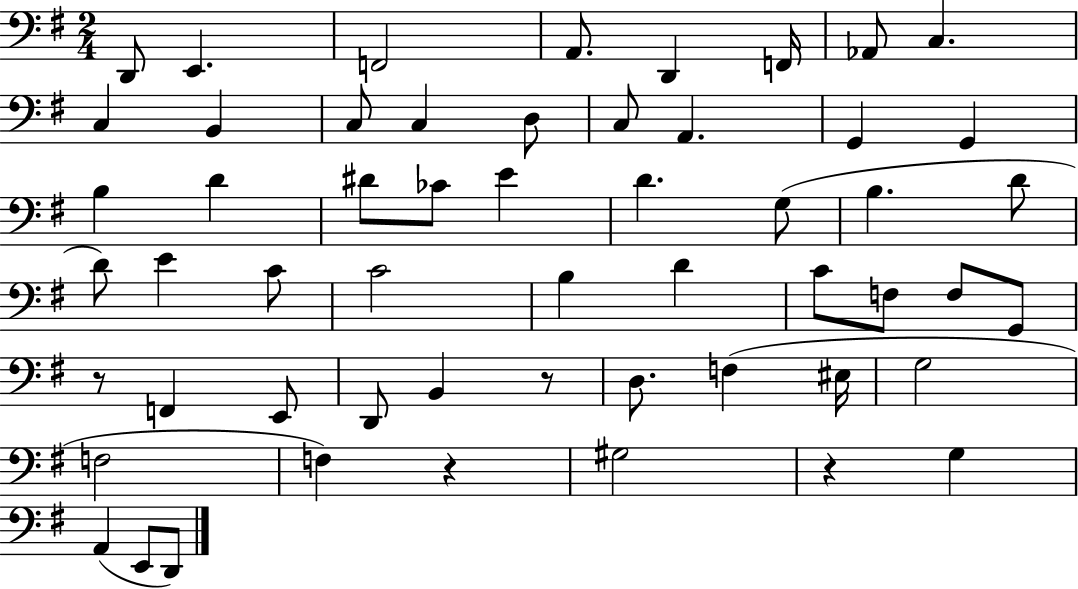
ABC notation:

X:1
T:
M:2/4
L:1/8
K:G clef=bass
D,, E,,3 | =F,,4 | A,,3/2 D,,2 =F,,/2 | _A,, C,3 |
C,2 B,,2 | C, C,2 D, | C, A,,3 | G,,2 G,,2 |
B,2 D2 | ^D _C E2 | D3 (G, | B,3 D |
D) E2 C | C4 | B,2 D2 | C =F, =F, G,, |
z =F,,2 E,, | D,, B,,2 z | D,3/2 (=F,2 ^E,/2 | G,4 |
=F,4 | =F,2) z2 | ^G,4 | z2 G,2 |
(A,,2 E,, D,,) |]